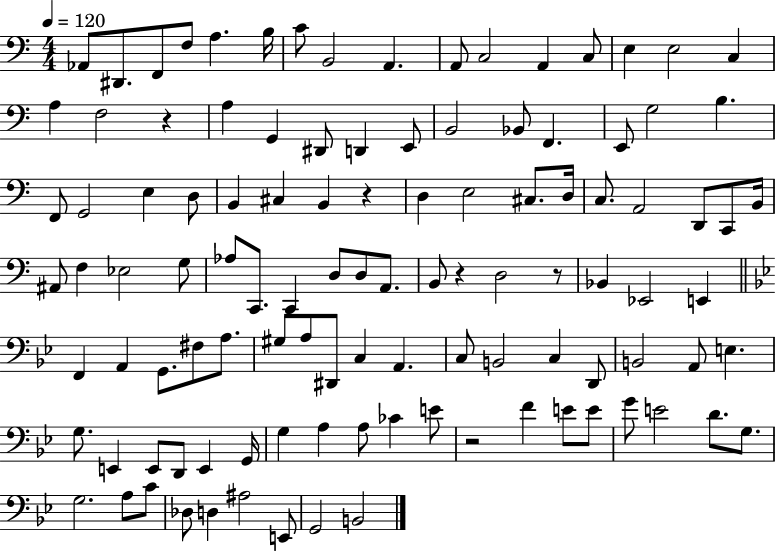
X:1
T:
M:4/4
L:1/8
Q:1/4=120
K:C clef=bass
_A,, ^D,,3/2 F,, F, =A,3 B,/2 | C B,,4 A,,3 | A,, C,4 A,,2 C, | E,2 E,4 C,2 |
A,2 F,4 z2 | A,2 G,,2 ^D,, =D,,2 E,, | B,,4 _B,, F,,3 | E,, G,4 B,3 |
F,, G,,4 E,2 D, | B,,2 ^C,2 B,,2 z2 | D,2 E,4 ^C,3/2 D,/2 | C,3/2 A,,4 D,, C,, B,,/2 |
^A,, F,2 _E,4 G, | _A, C,,3/2 C,,2 D, D, =A,,3/2 | B,, z2 D,4 z | _B,,2 _E,,4 =E,,2 ||
K:Bb clef=bass
F,,2 A,,2 G,,3/2 ^F, A,3/2 | ^G, A, ^D,, C,2 A,,3 | C, =B,,4 C,2 D,, | =B,,4 A,, =E,3 |
G,3/2 =E,,2 =E,, D,, =E,,2 G,,/2 | G,2 A,2 A, _C2 =E | z4 F2 =E =E | G =E4 D3/2 G,3/2 |
G,6 A, C | _D, =D,2 ^A,4 =E,, | G,,4 =B,,4 |]